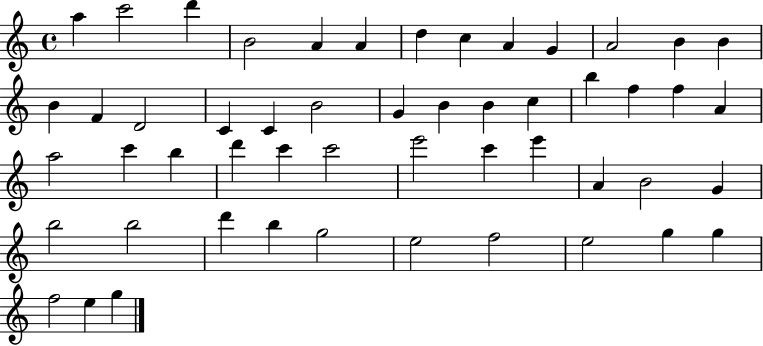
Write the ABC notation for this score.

X:1
T:
M:C
L:1/8
K:C
a2 c'4 d'2 | B4 A2 A2 | d2 c2 A2 G2 | A4 B2 B2 |
B2 F2 D4 | C2 C2 B4 | G2 B2 B2 c2 | b2 f2 f2 A2 |
a4 c'2 b2 | d'2 c'2 c'4 | e'4 c'2 e'2 | A2 B4 G2 |
b4 b4 | d'2 b2 g4 | e4 f4 | e4 g2 g2 |
f4 e2 g2 |]